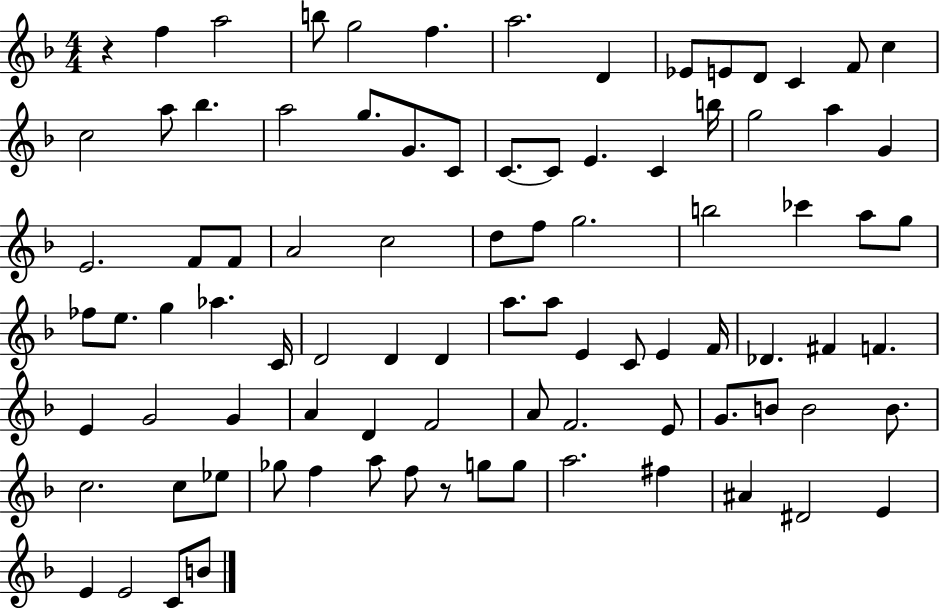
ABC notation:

X:1
T:
M:4/4
L:1/8
K:F
z2 f2 a4 | =b g4 f3 | a6 D2 | _E =E D C2 F c2 |
c4 a b3 | a4 g3/2 G3/2 C | C3/2- C E3 C2 =b/2 | g4 a2 G2 |
E6 F F | A4 c4 | d f g6 | =b4 _c'2 a g |
_f e3/2 g2 _a3 C/2 | D4 D2 D2 | a3/2 a E2 C E2 F/2 | _D3 ^F2 =F3 |
E2 G4 G2 | A2 D2 F4 | A F6 E | G3/2 =B =B4 =B3/2 |
c6 c _e | _g f2 a f z =g =g | a6 ^f2 | ^A2 ^D4 E2 |
E2 E4 C =B |]